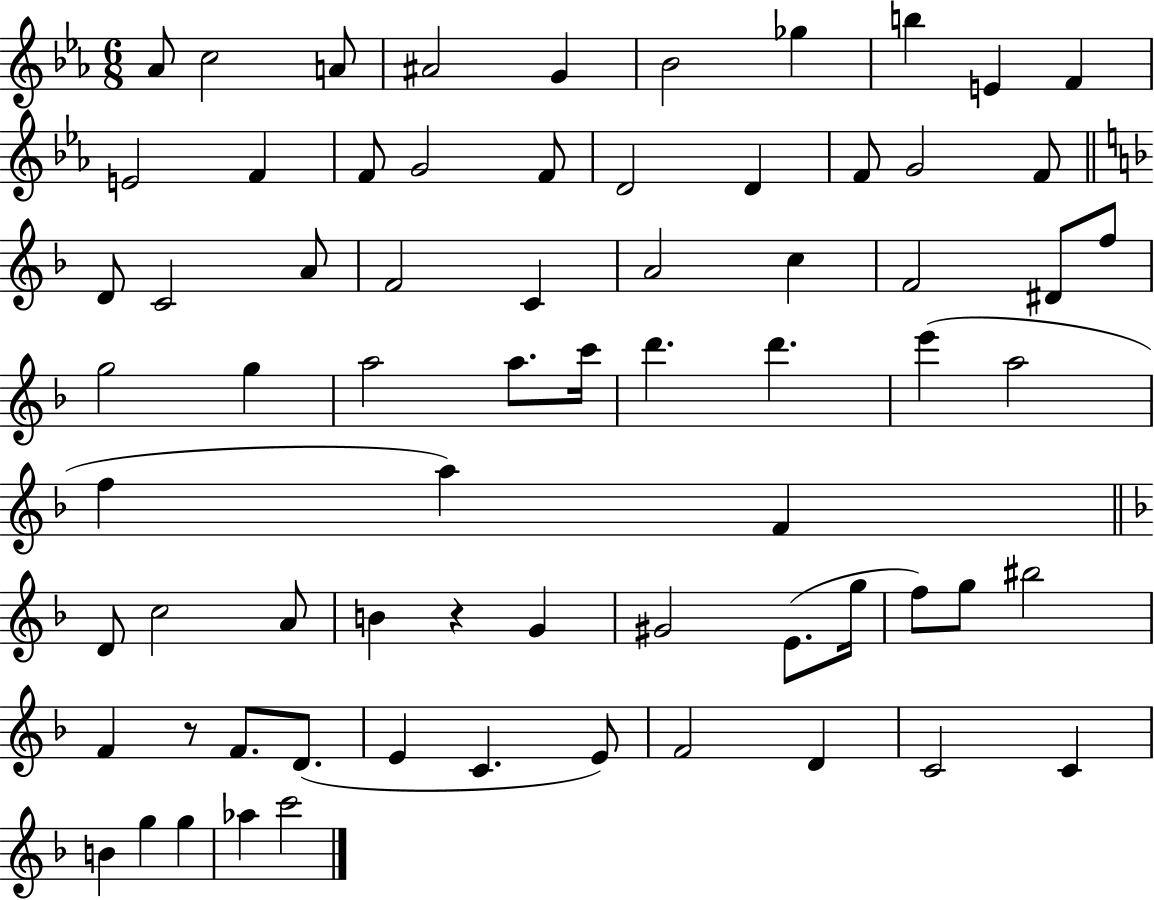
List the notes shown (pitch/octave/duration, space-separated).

Ab4/e C5/h A4/e A#4/h G4/q Bb4/h Gb5/q B5/q E4/q F4/q E4/h F4/q F4/e G4/h F4/e D4/h D4/q F4/e G4/h F4/e D4/e C4/h A4/e F4/h C4/q A4/h C5/q F4/h D#4/e F5/e G5/h G5/q A5/h A5/e. C6/s D6/q. D6/q. E6/q A5/h F5/q A5/q F4/q D4/e C5/h A4/e B4/q R/q G4/q G#4/h E4/e. G5/s F5/e G5/e B#5/h F4/q R/e F4/e. D4/e. E4/q C4/q. E4/e F4/h D4/q C4/h C4/q B4/q G5/q G5/q Ab5/q C6/h